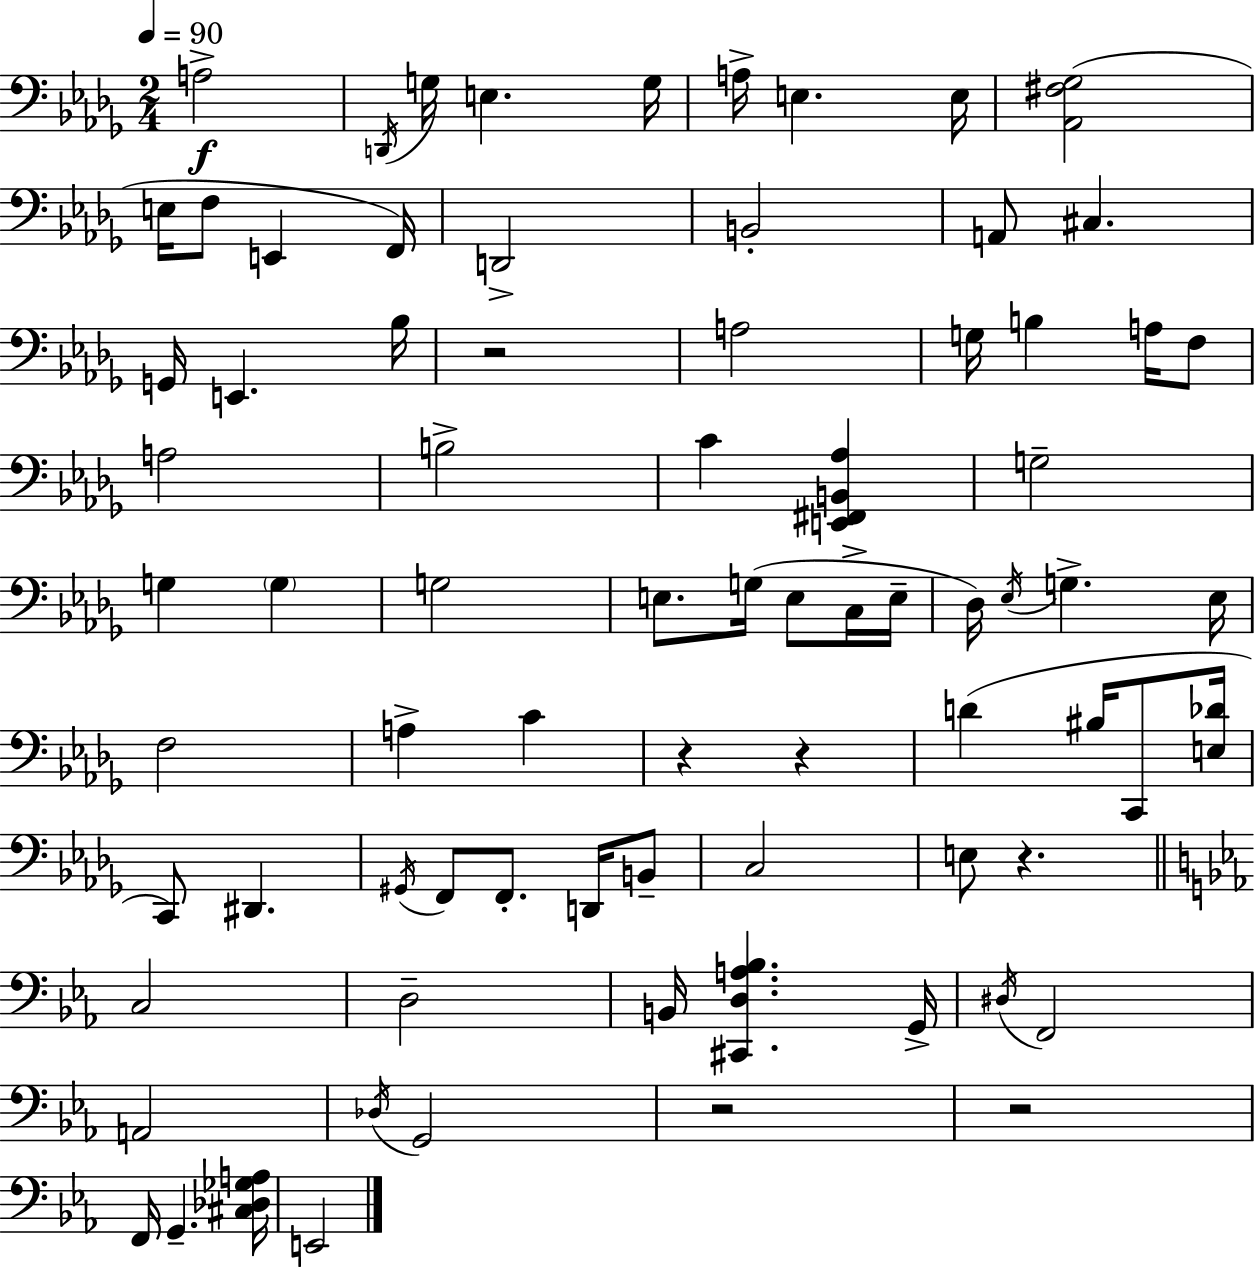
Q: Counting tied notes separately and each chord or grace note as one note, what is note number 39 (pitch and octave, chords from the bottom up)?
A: Db3